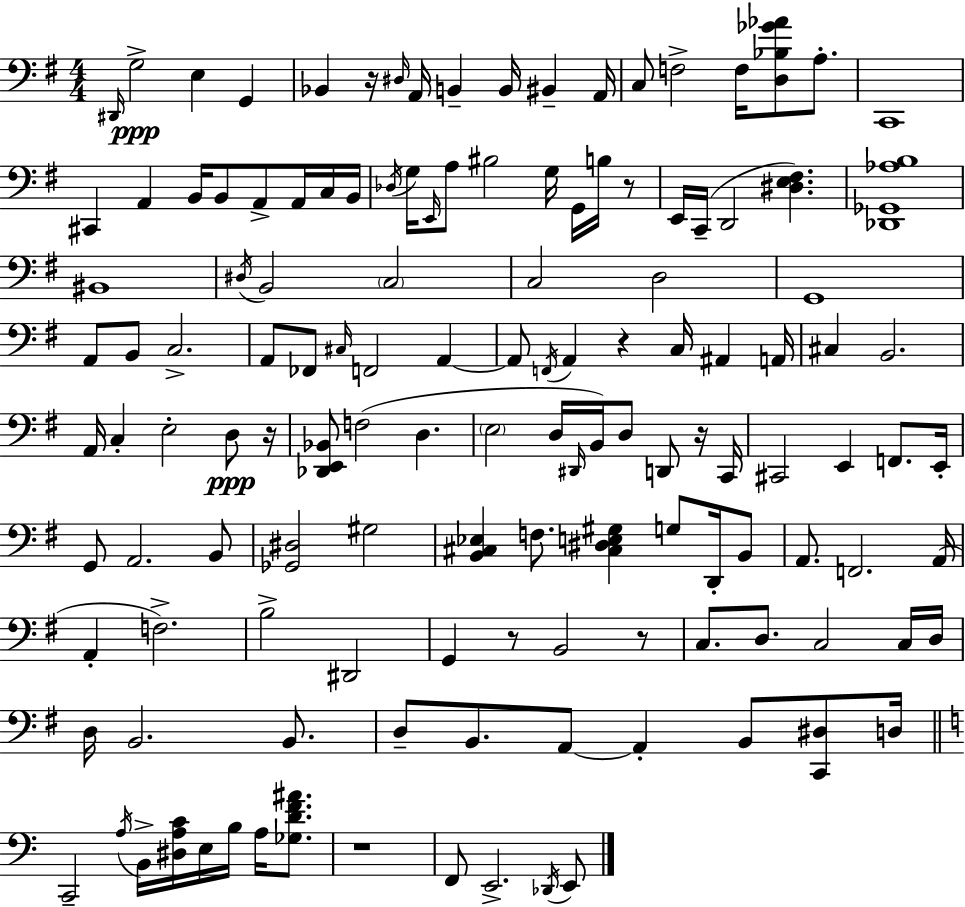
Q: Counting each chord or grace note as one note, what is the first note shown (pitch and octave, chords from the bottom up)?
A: D#2